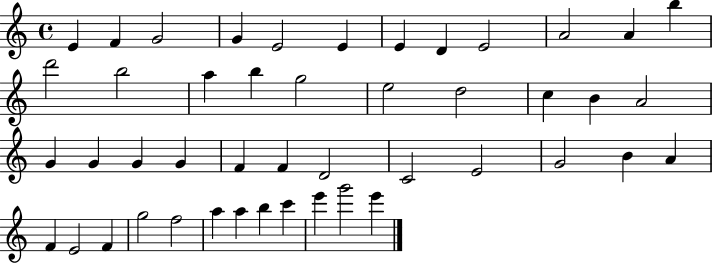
X:1
T:
M:C
L:1/8
K:C
E2 F2 G4 | G2 E4 E2 | E2 D2 E4 | A4 A2 b2 |
d'4 b4 | a2 b2 g4 | e4 d4 | c2 B2 A4 |
G2 G2 G2 G2 | F2 F2 D4 | C4 E4 | G4 B2 A2 |
F2 E4 F2 | g4 f4 | a2 a2 b2 c'2 | e'2 g'4 e'2 |]